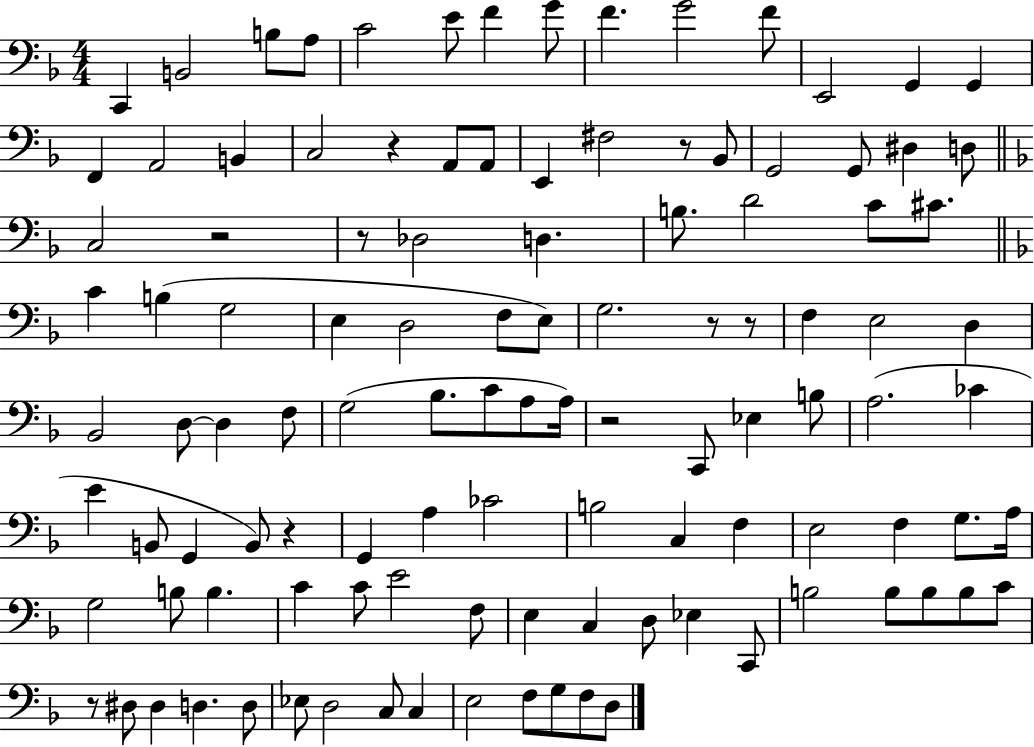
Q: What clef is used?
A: bass